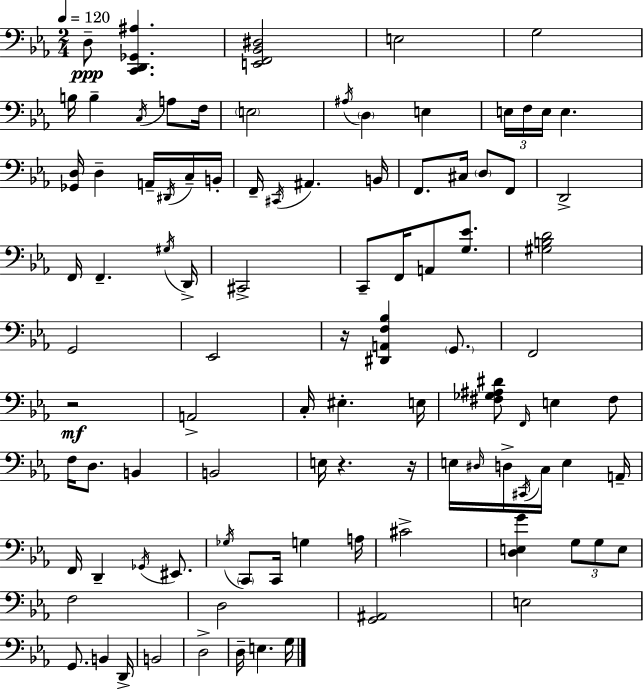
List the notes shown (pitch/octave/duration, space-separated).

D3/e [C2,D2,Gb2,A#3]/q. [E2,F2,Bb2,D#3]/h E3/h G3/h B3/s B3/q {C3/s} A3/e F3/s E3/h {A#3/s} D3/q E3/q 3(E3/s F3/s E3/s) E3/q. [Gb2,D3]/s D3/q A2/s {D#2/s} C3/s B2/s F2/s {C#2/s} A#2/q. B2/s F2/e. C#3/s D3/e F2/e D2/h F2/s F2/q. {G#3/s} D2/s C#2/h C2/e F2/s A2/e [G3,Eb4]/e. [G#3,B3,D4]/h G2/h Eb2/h R/s [D#2,A2,F3,Bb3]/q G2/e. F2/h R/h A2/h C3/s E#3/q. E3/s [F#3,Gb3,A#3,D#4]/e {F2/s} E3/q F#3/e F3/s D3/e. B2/q B2/h E3/s R/q. R/s E3/s {D#3/s} D3/s {C#2/s} C3/s E3/q A2/s F2/s D2/q {Gb2/s} E#2/e. {Gb3/s} C2/e C2/s G3/q A3/s C#4/h [D3,E3,G4]/q 3(G3/e G3/e E3/e) F3/h D3/h [G2,A#2]/h E3/h G2/e. B2/q D2/s B2/h D3/h D3/s E3/q. G3/s